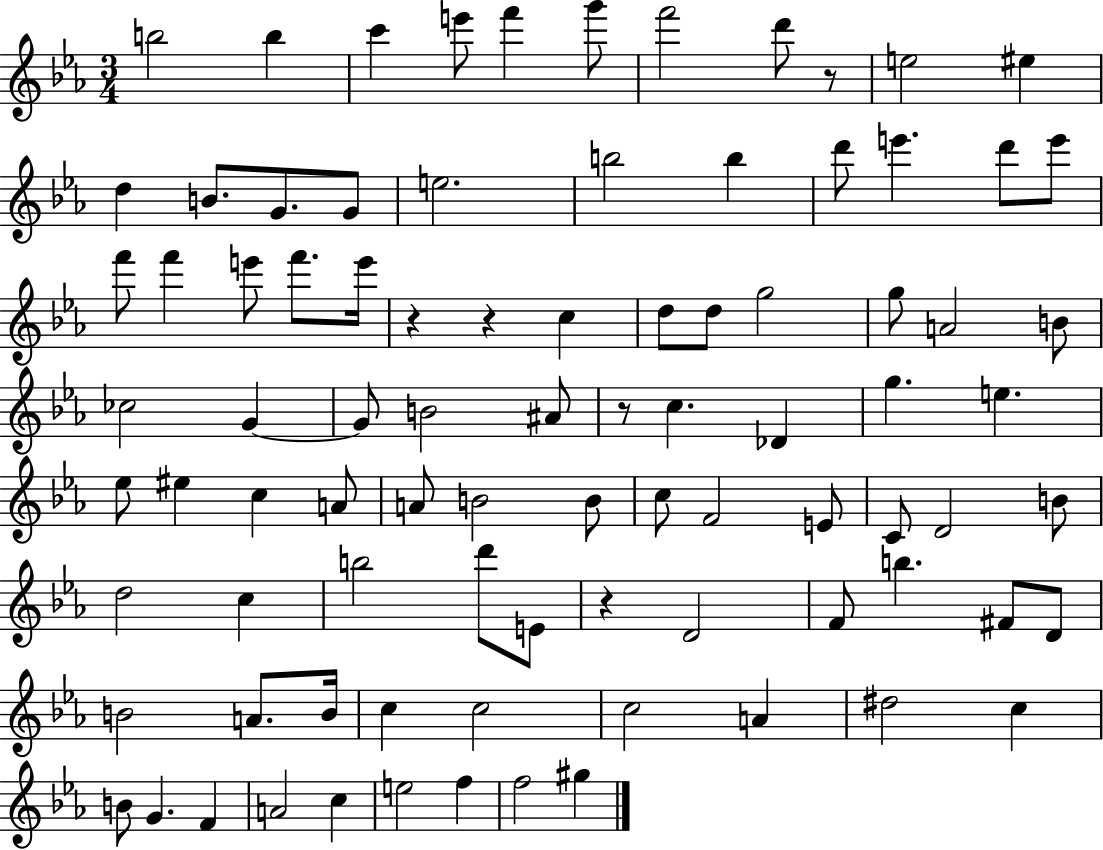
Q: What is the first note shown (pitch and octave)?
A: B5